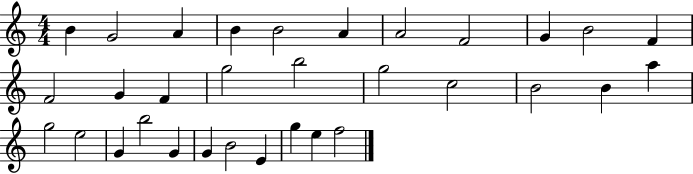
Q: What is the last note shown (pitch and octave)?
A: F5